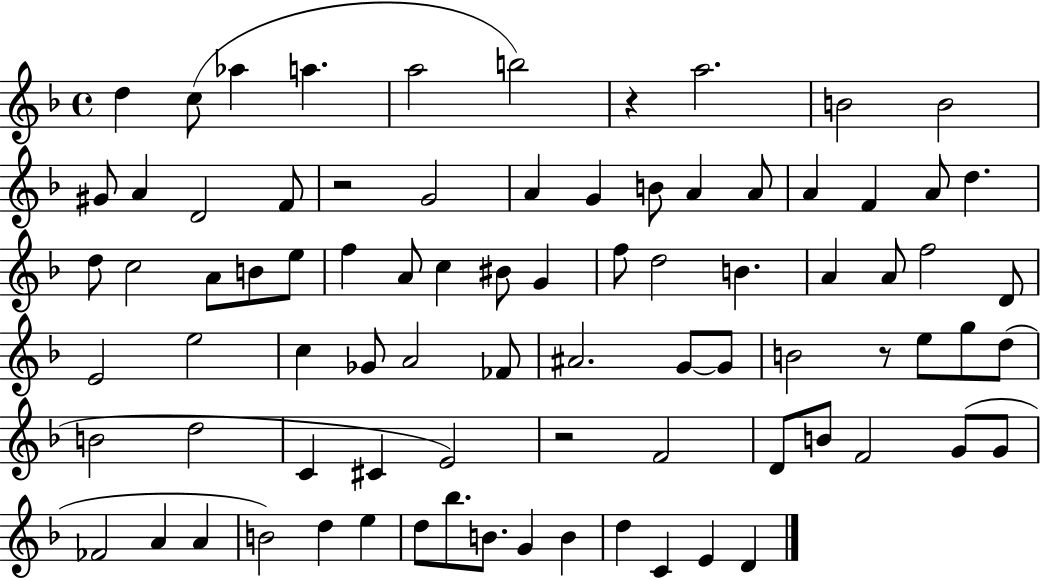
{
  \clef treble
  \time 4/4
  \defaultTimeSignature
  \key f \major
  d''4 c''8( aes''4 a''4. | a''2 b''2) | r4 a''2. | b'2 b'2 | \break gis'8 a'4 d'2 f'8 | r2 g'2 | a'4 g'4 b'8 a'4 a'8 | a'4 f'4 a'8 d''4. | \break d''8 c''2 a'8 b'8 e''8 | f''4 a'8 c''4 bis'8 g'4 | f''8 d''2 b'4. | a'4 a'8 f''2 d'8 | \break e'2 e''2 | c''4 ges'8 a'2 fes'8 | ais'2. g'8~ g'8 | b'2 r8 e''8 g''8 d''8( | \break b'2 d''2 | c'4 cis'4 e'2) | r2 f'2 | d'8 b'8 f'2 g'8( g'8 | \break fes'2 a'4 a'4 | b'2) d''4 e''4 | d''8 bes''8. b'8. g'4 b'4 | d''4 c'4 e'4 d'4 | \break \bar "|."
}